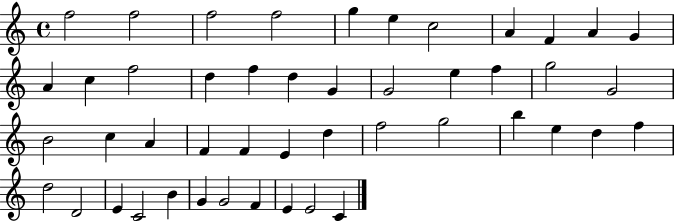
F5/h F5/h F5/h F5/h G5/q E5/q C5/h A4/q F4/q A4/q G4/q A4/q C5/q F5/h D5/q F5/q D5/q G4/q G4/h E5/q F5/q G5/h G4/h B4/h C5/q A4/q F4/q F4/q E4/q D5/q F5/h G5/h B5/q E5/q D5/q F5/q D5/h D4/h E4/q C4/h B4/q G4/q G4/h F4/q E4/q E4/h C4/q